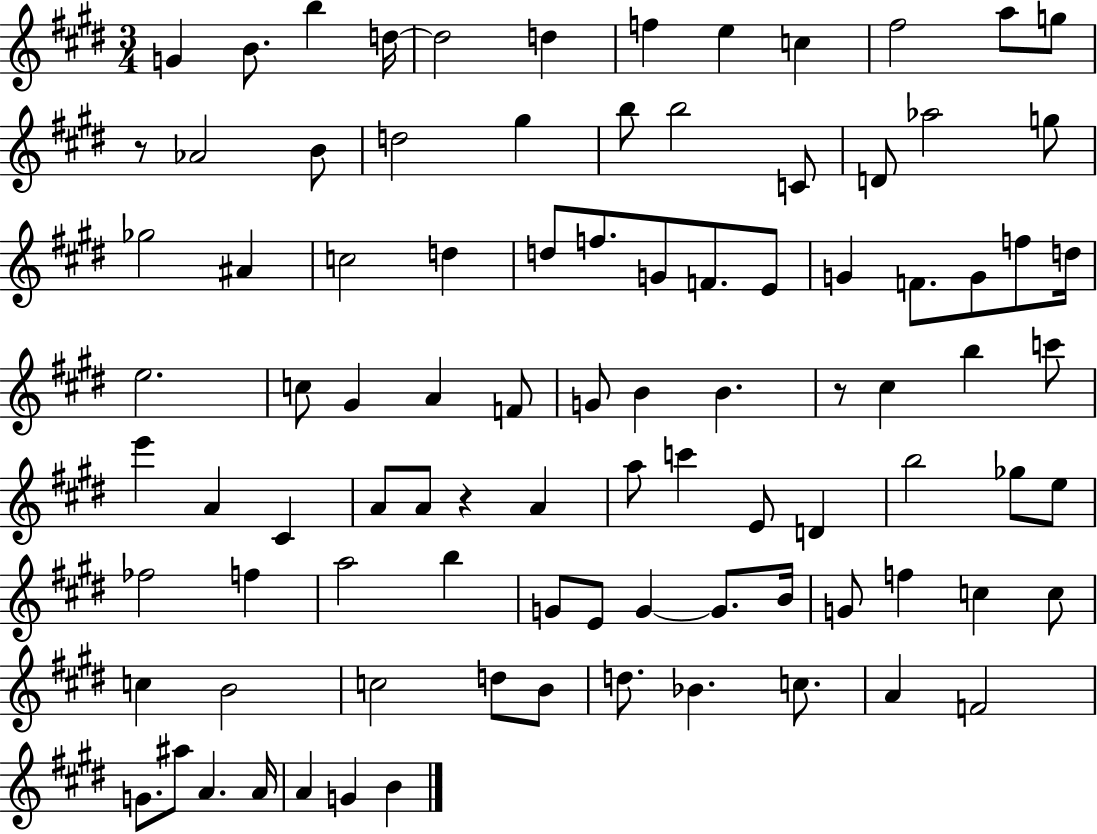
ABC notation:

X:1
T:
M:3/4
L:1/8
K:E
=G2 B3/2 b2 =d/2- | =d4 =d2 | =f2 e2 =c2 | f4 a =g |
z _A4 B | =d4 g2 | b b4 =C | =D _a4 =g |
_g4 ^A2 | =c4 =d2 | =d =f3/2 =G =F3/2 E | =G2 =F3/2 =G =f =d/2 |
e6 | =c G2 A2 =F | =G B2 B3 | z c2 b2 =c' |
e'2 A2 C2 | A A z2 A2 | a =c'2 E =D2 | b4 _g e |
_f4 =f2 | a4 b2 | =G E =G2- =G3/2 B/2 | =G =f2 =c2 =c |
=c2 B4 | =c4 =d B | =d3/2 _B3 =c3/2 | A2 =F4 |
=G3/2 ^a =A3 =A/2 | A2 =G2 B2 |]